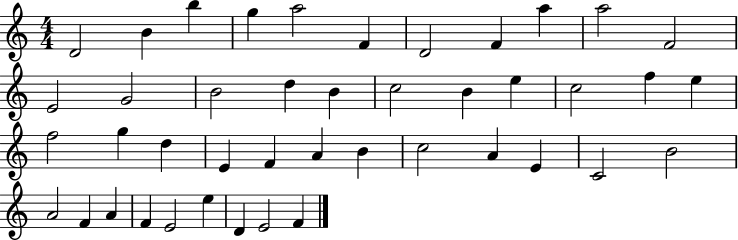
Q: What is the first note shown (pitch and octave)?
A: D4